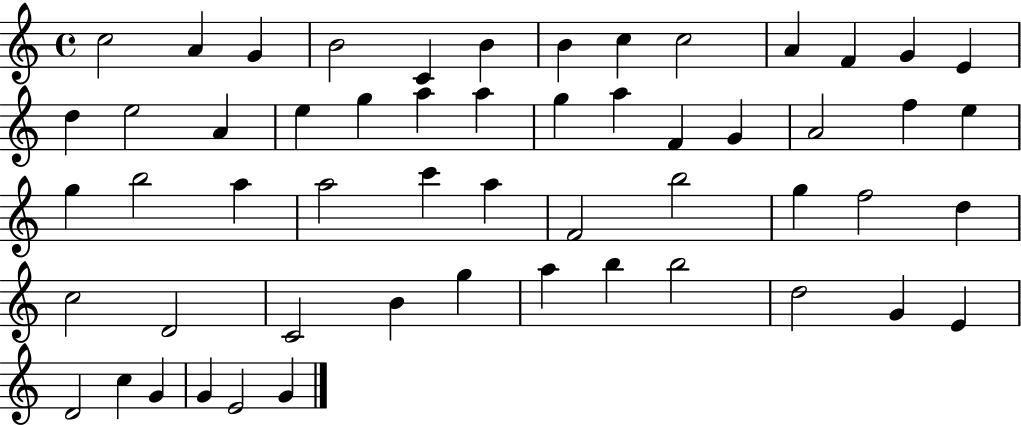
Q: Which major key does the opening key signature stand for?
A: C major